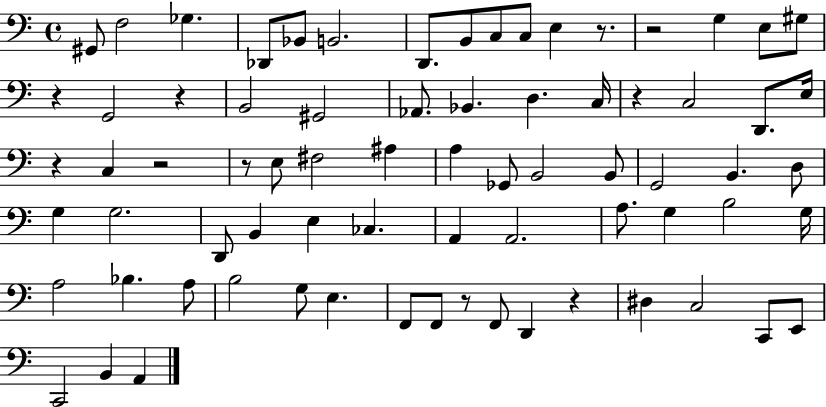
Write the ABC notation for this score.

X:1
T:
M:C
L:1/8
K:C clef=bass
^G,, F,4 _G,3 | _D,, _B,, =B,,6 | D,,3/2 B,, C, C, E,2 z3/2 | z4 G,2 E, ^G, |
z2 G,,4 z2 | B,,4 ^G,,4 | _A,,3/2 _B,,3 D,3 C,/2 | z2 C,4 D,,3/2 E,/2 |
z2 C,2 z4 | z E, ^F,4 ^A,2 | A,2 _G,, B,,4 B,, | G,,4 B,,3 D, |
G,2 G,6 | D,, B,,2 E,2 _C,3 | A,,2 A,,6 | A,3/2 G,2 B,4 G,/2 |
A,4 _B,3 A, | B,4 G, E,3 | F,, F,, z F,, D,,2 z2 | ^D,2 C,4 C,, E,, |
C,,4 B,,2 A,,2 |]